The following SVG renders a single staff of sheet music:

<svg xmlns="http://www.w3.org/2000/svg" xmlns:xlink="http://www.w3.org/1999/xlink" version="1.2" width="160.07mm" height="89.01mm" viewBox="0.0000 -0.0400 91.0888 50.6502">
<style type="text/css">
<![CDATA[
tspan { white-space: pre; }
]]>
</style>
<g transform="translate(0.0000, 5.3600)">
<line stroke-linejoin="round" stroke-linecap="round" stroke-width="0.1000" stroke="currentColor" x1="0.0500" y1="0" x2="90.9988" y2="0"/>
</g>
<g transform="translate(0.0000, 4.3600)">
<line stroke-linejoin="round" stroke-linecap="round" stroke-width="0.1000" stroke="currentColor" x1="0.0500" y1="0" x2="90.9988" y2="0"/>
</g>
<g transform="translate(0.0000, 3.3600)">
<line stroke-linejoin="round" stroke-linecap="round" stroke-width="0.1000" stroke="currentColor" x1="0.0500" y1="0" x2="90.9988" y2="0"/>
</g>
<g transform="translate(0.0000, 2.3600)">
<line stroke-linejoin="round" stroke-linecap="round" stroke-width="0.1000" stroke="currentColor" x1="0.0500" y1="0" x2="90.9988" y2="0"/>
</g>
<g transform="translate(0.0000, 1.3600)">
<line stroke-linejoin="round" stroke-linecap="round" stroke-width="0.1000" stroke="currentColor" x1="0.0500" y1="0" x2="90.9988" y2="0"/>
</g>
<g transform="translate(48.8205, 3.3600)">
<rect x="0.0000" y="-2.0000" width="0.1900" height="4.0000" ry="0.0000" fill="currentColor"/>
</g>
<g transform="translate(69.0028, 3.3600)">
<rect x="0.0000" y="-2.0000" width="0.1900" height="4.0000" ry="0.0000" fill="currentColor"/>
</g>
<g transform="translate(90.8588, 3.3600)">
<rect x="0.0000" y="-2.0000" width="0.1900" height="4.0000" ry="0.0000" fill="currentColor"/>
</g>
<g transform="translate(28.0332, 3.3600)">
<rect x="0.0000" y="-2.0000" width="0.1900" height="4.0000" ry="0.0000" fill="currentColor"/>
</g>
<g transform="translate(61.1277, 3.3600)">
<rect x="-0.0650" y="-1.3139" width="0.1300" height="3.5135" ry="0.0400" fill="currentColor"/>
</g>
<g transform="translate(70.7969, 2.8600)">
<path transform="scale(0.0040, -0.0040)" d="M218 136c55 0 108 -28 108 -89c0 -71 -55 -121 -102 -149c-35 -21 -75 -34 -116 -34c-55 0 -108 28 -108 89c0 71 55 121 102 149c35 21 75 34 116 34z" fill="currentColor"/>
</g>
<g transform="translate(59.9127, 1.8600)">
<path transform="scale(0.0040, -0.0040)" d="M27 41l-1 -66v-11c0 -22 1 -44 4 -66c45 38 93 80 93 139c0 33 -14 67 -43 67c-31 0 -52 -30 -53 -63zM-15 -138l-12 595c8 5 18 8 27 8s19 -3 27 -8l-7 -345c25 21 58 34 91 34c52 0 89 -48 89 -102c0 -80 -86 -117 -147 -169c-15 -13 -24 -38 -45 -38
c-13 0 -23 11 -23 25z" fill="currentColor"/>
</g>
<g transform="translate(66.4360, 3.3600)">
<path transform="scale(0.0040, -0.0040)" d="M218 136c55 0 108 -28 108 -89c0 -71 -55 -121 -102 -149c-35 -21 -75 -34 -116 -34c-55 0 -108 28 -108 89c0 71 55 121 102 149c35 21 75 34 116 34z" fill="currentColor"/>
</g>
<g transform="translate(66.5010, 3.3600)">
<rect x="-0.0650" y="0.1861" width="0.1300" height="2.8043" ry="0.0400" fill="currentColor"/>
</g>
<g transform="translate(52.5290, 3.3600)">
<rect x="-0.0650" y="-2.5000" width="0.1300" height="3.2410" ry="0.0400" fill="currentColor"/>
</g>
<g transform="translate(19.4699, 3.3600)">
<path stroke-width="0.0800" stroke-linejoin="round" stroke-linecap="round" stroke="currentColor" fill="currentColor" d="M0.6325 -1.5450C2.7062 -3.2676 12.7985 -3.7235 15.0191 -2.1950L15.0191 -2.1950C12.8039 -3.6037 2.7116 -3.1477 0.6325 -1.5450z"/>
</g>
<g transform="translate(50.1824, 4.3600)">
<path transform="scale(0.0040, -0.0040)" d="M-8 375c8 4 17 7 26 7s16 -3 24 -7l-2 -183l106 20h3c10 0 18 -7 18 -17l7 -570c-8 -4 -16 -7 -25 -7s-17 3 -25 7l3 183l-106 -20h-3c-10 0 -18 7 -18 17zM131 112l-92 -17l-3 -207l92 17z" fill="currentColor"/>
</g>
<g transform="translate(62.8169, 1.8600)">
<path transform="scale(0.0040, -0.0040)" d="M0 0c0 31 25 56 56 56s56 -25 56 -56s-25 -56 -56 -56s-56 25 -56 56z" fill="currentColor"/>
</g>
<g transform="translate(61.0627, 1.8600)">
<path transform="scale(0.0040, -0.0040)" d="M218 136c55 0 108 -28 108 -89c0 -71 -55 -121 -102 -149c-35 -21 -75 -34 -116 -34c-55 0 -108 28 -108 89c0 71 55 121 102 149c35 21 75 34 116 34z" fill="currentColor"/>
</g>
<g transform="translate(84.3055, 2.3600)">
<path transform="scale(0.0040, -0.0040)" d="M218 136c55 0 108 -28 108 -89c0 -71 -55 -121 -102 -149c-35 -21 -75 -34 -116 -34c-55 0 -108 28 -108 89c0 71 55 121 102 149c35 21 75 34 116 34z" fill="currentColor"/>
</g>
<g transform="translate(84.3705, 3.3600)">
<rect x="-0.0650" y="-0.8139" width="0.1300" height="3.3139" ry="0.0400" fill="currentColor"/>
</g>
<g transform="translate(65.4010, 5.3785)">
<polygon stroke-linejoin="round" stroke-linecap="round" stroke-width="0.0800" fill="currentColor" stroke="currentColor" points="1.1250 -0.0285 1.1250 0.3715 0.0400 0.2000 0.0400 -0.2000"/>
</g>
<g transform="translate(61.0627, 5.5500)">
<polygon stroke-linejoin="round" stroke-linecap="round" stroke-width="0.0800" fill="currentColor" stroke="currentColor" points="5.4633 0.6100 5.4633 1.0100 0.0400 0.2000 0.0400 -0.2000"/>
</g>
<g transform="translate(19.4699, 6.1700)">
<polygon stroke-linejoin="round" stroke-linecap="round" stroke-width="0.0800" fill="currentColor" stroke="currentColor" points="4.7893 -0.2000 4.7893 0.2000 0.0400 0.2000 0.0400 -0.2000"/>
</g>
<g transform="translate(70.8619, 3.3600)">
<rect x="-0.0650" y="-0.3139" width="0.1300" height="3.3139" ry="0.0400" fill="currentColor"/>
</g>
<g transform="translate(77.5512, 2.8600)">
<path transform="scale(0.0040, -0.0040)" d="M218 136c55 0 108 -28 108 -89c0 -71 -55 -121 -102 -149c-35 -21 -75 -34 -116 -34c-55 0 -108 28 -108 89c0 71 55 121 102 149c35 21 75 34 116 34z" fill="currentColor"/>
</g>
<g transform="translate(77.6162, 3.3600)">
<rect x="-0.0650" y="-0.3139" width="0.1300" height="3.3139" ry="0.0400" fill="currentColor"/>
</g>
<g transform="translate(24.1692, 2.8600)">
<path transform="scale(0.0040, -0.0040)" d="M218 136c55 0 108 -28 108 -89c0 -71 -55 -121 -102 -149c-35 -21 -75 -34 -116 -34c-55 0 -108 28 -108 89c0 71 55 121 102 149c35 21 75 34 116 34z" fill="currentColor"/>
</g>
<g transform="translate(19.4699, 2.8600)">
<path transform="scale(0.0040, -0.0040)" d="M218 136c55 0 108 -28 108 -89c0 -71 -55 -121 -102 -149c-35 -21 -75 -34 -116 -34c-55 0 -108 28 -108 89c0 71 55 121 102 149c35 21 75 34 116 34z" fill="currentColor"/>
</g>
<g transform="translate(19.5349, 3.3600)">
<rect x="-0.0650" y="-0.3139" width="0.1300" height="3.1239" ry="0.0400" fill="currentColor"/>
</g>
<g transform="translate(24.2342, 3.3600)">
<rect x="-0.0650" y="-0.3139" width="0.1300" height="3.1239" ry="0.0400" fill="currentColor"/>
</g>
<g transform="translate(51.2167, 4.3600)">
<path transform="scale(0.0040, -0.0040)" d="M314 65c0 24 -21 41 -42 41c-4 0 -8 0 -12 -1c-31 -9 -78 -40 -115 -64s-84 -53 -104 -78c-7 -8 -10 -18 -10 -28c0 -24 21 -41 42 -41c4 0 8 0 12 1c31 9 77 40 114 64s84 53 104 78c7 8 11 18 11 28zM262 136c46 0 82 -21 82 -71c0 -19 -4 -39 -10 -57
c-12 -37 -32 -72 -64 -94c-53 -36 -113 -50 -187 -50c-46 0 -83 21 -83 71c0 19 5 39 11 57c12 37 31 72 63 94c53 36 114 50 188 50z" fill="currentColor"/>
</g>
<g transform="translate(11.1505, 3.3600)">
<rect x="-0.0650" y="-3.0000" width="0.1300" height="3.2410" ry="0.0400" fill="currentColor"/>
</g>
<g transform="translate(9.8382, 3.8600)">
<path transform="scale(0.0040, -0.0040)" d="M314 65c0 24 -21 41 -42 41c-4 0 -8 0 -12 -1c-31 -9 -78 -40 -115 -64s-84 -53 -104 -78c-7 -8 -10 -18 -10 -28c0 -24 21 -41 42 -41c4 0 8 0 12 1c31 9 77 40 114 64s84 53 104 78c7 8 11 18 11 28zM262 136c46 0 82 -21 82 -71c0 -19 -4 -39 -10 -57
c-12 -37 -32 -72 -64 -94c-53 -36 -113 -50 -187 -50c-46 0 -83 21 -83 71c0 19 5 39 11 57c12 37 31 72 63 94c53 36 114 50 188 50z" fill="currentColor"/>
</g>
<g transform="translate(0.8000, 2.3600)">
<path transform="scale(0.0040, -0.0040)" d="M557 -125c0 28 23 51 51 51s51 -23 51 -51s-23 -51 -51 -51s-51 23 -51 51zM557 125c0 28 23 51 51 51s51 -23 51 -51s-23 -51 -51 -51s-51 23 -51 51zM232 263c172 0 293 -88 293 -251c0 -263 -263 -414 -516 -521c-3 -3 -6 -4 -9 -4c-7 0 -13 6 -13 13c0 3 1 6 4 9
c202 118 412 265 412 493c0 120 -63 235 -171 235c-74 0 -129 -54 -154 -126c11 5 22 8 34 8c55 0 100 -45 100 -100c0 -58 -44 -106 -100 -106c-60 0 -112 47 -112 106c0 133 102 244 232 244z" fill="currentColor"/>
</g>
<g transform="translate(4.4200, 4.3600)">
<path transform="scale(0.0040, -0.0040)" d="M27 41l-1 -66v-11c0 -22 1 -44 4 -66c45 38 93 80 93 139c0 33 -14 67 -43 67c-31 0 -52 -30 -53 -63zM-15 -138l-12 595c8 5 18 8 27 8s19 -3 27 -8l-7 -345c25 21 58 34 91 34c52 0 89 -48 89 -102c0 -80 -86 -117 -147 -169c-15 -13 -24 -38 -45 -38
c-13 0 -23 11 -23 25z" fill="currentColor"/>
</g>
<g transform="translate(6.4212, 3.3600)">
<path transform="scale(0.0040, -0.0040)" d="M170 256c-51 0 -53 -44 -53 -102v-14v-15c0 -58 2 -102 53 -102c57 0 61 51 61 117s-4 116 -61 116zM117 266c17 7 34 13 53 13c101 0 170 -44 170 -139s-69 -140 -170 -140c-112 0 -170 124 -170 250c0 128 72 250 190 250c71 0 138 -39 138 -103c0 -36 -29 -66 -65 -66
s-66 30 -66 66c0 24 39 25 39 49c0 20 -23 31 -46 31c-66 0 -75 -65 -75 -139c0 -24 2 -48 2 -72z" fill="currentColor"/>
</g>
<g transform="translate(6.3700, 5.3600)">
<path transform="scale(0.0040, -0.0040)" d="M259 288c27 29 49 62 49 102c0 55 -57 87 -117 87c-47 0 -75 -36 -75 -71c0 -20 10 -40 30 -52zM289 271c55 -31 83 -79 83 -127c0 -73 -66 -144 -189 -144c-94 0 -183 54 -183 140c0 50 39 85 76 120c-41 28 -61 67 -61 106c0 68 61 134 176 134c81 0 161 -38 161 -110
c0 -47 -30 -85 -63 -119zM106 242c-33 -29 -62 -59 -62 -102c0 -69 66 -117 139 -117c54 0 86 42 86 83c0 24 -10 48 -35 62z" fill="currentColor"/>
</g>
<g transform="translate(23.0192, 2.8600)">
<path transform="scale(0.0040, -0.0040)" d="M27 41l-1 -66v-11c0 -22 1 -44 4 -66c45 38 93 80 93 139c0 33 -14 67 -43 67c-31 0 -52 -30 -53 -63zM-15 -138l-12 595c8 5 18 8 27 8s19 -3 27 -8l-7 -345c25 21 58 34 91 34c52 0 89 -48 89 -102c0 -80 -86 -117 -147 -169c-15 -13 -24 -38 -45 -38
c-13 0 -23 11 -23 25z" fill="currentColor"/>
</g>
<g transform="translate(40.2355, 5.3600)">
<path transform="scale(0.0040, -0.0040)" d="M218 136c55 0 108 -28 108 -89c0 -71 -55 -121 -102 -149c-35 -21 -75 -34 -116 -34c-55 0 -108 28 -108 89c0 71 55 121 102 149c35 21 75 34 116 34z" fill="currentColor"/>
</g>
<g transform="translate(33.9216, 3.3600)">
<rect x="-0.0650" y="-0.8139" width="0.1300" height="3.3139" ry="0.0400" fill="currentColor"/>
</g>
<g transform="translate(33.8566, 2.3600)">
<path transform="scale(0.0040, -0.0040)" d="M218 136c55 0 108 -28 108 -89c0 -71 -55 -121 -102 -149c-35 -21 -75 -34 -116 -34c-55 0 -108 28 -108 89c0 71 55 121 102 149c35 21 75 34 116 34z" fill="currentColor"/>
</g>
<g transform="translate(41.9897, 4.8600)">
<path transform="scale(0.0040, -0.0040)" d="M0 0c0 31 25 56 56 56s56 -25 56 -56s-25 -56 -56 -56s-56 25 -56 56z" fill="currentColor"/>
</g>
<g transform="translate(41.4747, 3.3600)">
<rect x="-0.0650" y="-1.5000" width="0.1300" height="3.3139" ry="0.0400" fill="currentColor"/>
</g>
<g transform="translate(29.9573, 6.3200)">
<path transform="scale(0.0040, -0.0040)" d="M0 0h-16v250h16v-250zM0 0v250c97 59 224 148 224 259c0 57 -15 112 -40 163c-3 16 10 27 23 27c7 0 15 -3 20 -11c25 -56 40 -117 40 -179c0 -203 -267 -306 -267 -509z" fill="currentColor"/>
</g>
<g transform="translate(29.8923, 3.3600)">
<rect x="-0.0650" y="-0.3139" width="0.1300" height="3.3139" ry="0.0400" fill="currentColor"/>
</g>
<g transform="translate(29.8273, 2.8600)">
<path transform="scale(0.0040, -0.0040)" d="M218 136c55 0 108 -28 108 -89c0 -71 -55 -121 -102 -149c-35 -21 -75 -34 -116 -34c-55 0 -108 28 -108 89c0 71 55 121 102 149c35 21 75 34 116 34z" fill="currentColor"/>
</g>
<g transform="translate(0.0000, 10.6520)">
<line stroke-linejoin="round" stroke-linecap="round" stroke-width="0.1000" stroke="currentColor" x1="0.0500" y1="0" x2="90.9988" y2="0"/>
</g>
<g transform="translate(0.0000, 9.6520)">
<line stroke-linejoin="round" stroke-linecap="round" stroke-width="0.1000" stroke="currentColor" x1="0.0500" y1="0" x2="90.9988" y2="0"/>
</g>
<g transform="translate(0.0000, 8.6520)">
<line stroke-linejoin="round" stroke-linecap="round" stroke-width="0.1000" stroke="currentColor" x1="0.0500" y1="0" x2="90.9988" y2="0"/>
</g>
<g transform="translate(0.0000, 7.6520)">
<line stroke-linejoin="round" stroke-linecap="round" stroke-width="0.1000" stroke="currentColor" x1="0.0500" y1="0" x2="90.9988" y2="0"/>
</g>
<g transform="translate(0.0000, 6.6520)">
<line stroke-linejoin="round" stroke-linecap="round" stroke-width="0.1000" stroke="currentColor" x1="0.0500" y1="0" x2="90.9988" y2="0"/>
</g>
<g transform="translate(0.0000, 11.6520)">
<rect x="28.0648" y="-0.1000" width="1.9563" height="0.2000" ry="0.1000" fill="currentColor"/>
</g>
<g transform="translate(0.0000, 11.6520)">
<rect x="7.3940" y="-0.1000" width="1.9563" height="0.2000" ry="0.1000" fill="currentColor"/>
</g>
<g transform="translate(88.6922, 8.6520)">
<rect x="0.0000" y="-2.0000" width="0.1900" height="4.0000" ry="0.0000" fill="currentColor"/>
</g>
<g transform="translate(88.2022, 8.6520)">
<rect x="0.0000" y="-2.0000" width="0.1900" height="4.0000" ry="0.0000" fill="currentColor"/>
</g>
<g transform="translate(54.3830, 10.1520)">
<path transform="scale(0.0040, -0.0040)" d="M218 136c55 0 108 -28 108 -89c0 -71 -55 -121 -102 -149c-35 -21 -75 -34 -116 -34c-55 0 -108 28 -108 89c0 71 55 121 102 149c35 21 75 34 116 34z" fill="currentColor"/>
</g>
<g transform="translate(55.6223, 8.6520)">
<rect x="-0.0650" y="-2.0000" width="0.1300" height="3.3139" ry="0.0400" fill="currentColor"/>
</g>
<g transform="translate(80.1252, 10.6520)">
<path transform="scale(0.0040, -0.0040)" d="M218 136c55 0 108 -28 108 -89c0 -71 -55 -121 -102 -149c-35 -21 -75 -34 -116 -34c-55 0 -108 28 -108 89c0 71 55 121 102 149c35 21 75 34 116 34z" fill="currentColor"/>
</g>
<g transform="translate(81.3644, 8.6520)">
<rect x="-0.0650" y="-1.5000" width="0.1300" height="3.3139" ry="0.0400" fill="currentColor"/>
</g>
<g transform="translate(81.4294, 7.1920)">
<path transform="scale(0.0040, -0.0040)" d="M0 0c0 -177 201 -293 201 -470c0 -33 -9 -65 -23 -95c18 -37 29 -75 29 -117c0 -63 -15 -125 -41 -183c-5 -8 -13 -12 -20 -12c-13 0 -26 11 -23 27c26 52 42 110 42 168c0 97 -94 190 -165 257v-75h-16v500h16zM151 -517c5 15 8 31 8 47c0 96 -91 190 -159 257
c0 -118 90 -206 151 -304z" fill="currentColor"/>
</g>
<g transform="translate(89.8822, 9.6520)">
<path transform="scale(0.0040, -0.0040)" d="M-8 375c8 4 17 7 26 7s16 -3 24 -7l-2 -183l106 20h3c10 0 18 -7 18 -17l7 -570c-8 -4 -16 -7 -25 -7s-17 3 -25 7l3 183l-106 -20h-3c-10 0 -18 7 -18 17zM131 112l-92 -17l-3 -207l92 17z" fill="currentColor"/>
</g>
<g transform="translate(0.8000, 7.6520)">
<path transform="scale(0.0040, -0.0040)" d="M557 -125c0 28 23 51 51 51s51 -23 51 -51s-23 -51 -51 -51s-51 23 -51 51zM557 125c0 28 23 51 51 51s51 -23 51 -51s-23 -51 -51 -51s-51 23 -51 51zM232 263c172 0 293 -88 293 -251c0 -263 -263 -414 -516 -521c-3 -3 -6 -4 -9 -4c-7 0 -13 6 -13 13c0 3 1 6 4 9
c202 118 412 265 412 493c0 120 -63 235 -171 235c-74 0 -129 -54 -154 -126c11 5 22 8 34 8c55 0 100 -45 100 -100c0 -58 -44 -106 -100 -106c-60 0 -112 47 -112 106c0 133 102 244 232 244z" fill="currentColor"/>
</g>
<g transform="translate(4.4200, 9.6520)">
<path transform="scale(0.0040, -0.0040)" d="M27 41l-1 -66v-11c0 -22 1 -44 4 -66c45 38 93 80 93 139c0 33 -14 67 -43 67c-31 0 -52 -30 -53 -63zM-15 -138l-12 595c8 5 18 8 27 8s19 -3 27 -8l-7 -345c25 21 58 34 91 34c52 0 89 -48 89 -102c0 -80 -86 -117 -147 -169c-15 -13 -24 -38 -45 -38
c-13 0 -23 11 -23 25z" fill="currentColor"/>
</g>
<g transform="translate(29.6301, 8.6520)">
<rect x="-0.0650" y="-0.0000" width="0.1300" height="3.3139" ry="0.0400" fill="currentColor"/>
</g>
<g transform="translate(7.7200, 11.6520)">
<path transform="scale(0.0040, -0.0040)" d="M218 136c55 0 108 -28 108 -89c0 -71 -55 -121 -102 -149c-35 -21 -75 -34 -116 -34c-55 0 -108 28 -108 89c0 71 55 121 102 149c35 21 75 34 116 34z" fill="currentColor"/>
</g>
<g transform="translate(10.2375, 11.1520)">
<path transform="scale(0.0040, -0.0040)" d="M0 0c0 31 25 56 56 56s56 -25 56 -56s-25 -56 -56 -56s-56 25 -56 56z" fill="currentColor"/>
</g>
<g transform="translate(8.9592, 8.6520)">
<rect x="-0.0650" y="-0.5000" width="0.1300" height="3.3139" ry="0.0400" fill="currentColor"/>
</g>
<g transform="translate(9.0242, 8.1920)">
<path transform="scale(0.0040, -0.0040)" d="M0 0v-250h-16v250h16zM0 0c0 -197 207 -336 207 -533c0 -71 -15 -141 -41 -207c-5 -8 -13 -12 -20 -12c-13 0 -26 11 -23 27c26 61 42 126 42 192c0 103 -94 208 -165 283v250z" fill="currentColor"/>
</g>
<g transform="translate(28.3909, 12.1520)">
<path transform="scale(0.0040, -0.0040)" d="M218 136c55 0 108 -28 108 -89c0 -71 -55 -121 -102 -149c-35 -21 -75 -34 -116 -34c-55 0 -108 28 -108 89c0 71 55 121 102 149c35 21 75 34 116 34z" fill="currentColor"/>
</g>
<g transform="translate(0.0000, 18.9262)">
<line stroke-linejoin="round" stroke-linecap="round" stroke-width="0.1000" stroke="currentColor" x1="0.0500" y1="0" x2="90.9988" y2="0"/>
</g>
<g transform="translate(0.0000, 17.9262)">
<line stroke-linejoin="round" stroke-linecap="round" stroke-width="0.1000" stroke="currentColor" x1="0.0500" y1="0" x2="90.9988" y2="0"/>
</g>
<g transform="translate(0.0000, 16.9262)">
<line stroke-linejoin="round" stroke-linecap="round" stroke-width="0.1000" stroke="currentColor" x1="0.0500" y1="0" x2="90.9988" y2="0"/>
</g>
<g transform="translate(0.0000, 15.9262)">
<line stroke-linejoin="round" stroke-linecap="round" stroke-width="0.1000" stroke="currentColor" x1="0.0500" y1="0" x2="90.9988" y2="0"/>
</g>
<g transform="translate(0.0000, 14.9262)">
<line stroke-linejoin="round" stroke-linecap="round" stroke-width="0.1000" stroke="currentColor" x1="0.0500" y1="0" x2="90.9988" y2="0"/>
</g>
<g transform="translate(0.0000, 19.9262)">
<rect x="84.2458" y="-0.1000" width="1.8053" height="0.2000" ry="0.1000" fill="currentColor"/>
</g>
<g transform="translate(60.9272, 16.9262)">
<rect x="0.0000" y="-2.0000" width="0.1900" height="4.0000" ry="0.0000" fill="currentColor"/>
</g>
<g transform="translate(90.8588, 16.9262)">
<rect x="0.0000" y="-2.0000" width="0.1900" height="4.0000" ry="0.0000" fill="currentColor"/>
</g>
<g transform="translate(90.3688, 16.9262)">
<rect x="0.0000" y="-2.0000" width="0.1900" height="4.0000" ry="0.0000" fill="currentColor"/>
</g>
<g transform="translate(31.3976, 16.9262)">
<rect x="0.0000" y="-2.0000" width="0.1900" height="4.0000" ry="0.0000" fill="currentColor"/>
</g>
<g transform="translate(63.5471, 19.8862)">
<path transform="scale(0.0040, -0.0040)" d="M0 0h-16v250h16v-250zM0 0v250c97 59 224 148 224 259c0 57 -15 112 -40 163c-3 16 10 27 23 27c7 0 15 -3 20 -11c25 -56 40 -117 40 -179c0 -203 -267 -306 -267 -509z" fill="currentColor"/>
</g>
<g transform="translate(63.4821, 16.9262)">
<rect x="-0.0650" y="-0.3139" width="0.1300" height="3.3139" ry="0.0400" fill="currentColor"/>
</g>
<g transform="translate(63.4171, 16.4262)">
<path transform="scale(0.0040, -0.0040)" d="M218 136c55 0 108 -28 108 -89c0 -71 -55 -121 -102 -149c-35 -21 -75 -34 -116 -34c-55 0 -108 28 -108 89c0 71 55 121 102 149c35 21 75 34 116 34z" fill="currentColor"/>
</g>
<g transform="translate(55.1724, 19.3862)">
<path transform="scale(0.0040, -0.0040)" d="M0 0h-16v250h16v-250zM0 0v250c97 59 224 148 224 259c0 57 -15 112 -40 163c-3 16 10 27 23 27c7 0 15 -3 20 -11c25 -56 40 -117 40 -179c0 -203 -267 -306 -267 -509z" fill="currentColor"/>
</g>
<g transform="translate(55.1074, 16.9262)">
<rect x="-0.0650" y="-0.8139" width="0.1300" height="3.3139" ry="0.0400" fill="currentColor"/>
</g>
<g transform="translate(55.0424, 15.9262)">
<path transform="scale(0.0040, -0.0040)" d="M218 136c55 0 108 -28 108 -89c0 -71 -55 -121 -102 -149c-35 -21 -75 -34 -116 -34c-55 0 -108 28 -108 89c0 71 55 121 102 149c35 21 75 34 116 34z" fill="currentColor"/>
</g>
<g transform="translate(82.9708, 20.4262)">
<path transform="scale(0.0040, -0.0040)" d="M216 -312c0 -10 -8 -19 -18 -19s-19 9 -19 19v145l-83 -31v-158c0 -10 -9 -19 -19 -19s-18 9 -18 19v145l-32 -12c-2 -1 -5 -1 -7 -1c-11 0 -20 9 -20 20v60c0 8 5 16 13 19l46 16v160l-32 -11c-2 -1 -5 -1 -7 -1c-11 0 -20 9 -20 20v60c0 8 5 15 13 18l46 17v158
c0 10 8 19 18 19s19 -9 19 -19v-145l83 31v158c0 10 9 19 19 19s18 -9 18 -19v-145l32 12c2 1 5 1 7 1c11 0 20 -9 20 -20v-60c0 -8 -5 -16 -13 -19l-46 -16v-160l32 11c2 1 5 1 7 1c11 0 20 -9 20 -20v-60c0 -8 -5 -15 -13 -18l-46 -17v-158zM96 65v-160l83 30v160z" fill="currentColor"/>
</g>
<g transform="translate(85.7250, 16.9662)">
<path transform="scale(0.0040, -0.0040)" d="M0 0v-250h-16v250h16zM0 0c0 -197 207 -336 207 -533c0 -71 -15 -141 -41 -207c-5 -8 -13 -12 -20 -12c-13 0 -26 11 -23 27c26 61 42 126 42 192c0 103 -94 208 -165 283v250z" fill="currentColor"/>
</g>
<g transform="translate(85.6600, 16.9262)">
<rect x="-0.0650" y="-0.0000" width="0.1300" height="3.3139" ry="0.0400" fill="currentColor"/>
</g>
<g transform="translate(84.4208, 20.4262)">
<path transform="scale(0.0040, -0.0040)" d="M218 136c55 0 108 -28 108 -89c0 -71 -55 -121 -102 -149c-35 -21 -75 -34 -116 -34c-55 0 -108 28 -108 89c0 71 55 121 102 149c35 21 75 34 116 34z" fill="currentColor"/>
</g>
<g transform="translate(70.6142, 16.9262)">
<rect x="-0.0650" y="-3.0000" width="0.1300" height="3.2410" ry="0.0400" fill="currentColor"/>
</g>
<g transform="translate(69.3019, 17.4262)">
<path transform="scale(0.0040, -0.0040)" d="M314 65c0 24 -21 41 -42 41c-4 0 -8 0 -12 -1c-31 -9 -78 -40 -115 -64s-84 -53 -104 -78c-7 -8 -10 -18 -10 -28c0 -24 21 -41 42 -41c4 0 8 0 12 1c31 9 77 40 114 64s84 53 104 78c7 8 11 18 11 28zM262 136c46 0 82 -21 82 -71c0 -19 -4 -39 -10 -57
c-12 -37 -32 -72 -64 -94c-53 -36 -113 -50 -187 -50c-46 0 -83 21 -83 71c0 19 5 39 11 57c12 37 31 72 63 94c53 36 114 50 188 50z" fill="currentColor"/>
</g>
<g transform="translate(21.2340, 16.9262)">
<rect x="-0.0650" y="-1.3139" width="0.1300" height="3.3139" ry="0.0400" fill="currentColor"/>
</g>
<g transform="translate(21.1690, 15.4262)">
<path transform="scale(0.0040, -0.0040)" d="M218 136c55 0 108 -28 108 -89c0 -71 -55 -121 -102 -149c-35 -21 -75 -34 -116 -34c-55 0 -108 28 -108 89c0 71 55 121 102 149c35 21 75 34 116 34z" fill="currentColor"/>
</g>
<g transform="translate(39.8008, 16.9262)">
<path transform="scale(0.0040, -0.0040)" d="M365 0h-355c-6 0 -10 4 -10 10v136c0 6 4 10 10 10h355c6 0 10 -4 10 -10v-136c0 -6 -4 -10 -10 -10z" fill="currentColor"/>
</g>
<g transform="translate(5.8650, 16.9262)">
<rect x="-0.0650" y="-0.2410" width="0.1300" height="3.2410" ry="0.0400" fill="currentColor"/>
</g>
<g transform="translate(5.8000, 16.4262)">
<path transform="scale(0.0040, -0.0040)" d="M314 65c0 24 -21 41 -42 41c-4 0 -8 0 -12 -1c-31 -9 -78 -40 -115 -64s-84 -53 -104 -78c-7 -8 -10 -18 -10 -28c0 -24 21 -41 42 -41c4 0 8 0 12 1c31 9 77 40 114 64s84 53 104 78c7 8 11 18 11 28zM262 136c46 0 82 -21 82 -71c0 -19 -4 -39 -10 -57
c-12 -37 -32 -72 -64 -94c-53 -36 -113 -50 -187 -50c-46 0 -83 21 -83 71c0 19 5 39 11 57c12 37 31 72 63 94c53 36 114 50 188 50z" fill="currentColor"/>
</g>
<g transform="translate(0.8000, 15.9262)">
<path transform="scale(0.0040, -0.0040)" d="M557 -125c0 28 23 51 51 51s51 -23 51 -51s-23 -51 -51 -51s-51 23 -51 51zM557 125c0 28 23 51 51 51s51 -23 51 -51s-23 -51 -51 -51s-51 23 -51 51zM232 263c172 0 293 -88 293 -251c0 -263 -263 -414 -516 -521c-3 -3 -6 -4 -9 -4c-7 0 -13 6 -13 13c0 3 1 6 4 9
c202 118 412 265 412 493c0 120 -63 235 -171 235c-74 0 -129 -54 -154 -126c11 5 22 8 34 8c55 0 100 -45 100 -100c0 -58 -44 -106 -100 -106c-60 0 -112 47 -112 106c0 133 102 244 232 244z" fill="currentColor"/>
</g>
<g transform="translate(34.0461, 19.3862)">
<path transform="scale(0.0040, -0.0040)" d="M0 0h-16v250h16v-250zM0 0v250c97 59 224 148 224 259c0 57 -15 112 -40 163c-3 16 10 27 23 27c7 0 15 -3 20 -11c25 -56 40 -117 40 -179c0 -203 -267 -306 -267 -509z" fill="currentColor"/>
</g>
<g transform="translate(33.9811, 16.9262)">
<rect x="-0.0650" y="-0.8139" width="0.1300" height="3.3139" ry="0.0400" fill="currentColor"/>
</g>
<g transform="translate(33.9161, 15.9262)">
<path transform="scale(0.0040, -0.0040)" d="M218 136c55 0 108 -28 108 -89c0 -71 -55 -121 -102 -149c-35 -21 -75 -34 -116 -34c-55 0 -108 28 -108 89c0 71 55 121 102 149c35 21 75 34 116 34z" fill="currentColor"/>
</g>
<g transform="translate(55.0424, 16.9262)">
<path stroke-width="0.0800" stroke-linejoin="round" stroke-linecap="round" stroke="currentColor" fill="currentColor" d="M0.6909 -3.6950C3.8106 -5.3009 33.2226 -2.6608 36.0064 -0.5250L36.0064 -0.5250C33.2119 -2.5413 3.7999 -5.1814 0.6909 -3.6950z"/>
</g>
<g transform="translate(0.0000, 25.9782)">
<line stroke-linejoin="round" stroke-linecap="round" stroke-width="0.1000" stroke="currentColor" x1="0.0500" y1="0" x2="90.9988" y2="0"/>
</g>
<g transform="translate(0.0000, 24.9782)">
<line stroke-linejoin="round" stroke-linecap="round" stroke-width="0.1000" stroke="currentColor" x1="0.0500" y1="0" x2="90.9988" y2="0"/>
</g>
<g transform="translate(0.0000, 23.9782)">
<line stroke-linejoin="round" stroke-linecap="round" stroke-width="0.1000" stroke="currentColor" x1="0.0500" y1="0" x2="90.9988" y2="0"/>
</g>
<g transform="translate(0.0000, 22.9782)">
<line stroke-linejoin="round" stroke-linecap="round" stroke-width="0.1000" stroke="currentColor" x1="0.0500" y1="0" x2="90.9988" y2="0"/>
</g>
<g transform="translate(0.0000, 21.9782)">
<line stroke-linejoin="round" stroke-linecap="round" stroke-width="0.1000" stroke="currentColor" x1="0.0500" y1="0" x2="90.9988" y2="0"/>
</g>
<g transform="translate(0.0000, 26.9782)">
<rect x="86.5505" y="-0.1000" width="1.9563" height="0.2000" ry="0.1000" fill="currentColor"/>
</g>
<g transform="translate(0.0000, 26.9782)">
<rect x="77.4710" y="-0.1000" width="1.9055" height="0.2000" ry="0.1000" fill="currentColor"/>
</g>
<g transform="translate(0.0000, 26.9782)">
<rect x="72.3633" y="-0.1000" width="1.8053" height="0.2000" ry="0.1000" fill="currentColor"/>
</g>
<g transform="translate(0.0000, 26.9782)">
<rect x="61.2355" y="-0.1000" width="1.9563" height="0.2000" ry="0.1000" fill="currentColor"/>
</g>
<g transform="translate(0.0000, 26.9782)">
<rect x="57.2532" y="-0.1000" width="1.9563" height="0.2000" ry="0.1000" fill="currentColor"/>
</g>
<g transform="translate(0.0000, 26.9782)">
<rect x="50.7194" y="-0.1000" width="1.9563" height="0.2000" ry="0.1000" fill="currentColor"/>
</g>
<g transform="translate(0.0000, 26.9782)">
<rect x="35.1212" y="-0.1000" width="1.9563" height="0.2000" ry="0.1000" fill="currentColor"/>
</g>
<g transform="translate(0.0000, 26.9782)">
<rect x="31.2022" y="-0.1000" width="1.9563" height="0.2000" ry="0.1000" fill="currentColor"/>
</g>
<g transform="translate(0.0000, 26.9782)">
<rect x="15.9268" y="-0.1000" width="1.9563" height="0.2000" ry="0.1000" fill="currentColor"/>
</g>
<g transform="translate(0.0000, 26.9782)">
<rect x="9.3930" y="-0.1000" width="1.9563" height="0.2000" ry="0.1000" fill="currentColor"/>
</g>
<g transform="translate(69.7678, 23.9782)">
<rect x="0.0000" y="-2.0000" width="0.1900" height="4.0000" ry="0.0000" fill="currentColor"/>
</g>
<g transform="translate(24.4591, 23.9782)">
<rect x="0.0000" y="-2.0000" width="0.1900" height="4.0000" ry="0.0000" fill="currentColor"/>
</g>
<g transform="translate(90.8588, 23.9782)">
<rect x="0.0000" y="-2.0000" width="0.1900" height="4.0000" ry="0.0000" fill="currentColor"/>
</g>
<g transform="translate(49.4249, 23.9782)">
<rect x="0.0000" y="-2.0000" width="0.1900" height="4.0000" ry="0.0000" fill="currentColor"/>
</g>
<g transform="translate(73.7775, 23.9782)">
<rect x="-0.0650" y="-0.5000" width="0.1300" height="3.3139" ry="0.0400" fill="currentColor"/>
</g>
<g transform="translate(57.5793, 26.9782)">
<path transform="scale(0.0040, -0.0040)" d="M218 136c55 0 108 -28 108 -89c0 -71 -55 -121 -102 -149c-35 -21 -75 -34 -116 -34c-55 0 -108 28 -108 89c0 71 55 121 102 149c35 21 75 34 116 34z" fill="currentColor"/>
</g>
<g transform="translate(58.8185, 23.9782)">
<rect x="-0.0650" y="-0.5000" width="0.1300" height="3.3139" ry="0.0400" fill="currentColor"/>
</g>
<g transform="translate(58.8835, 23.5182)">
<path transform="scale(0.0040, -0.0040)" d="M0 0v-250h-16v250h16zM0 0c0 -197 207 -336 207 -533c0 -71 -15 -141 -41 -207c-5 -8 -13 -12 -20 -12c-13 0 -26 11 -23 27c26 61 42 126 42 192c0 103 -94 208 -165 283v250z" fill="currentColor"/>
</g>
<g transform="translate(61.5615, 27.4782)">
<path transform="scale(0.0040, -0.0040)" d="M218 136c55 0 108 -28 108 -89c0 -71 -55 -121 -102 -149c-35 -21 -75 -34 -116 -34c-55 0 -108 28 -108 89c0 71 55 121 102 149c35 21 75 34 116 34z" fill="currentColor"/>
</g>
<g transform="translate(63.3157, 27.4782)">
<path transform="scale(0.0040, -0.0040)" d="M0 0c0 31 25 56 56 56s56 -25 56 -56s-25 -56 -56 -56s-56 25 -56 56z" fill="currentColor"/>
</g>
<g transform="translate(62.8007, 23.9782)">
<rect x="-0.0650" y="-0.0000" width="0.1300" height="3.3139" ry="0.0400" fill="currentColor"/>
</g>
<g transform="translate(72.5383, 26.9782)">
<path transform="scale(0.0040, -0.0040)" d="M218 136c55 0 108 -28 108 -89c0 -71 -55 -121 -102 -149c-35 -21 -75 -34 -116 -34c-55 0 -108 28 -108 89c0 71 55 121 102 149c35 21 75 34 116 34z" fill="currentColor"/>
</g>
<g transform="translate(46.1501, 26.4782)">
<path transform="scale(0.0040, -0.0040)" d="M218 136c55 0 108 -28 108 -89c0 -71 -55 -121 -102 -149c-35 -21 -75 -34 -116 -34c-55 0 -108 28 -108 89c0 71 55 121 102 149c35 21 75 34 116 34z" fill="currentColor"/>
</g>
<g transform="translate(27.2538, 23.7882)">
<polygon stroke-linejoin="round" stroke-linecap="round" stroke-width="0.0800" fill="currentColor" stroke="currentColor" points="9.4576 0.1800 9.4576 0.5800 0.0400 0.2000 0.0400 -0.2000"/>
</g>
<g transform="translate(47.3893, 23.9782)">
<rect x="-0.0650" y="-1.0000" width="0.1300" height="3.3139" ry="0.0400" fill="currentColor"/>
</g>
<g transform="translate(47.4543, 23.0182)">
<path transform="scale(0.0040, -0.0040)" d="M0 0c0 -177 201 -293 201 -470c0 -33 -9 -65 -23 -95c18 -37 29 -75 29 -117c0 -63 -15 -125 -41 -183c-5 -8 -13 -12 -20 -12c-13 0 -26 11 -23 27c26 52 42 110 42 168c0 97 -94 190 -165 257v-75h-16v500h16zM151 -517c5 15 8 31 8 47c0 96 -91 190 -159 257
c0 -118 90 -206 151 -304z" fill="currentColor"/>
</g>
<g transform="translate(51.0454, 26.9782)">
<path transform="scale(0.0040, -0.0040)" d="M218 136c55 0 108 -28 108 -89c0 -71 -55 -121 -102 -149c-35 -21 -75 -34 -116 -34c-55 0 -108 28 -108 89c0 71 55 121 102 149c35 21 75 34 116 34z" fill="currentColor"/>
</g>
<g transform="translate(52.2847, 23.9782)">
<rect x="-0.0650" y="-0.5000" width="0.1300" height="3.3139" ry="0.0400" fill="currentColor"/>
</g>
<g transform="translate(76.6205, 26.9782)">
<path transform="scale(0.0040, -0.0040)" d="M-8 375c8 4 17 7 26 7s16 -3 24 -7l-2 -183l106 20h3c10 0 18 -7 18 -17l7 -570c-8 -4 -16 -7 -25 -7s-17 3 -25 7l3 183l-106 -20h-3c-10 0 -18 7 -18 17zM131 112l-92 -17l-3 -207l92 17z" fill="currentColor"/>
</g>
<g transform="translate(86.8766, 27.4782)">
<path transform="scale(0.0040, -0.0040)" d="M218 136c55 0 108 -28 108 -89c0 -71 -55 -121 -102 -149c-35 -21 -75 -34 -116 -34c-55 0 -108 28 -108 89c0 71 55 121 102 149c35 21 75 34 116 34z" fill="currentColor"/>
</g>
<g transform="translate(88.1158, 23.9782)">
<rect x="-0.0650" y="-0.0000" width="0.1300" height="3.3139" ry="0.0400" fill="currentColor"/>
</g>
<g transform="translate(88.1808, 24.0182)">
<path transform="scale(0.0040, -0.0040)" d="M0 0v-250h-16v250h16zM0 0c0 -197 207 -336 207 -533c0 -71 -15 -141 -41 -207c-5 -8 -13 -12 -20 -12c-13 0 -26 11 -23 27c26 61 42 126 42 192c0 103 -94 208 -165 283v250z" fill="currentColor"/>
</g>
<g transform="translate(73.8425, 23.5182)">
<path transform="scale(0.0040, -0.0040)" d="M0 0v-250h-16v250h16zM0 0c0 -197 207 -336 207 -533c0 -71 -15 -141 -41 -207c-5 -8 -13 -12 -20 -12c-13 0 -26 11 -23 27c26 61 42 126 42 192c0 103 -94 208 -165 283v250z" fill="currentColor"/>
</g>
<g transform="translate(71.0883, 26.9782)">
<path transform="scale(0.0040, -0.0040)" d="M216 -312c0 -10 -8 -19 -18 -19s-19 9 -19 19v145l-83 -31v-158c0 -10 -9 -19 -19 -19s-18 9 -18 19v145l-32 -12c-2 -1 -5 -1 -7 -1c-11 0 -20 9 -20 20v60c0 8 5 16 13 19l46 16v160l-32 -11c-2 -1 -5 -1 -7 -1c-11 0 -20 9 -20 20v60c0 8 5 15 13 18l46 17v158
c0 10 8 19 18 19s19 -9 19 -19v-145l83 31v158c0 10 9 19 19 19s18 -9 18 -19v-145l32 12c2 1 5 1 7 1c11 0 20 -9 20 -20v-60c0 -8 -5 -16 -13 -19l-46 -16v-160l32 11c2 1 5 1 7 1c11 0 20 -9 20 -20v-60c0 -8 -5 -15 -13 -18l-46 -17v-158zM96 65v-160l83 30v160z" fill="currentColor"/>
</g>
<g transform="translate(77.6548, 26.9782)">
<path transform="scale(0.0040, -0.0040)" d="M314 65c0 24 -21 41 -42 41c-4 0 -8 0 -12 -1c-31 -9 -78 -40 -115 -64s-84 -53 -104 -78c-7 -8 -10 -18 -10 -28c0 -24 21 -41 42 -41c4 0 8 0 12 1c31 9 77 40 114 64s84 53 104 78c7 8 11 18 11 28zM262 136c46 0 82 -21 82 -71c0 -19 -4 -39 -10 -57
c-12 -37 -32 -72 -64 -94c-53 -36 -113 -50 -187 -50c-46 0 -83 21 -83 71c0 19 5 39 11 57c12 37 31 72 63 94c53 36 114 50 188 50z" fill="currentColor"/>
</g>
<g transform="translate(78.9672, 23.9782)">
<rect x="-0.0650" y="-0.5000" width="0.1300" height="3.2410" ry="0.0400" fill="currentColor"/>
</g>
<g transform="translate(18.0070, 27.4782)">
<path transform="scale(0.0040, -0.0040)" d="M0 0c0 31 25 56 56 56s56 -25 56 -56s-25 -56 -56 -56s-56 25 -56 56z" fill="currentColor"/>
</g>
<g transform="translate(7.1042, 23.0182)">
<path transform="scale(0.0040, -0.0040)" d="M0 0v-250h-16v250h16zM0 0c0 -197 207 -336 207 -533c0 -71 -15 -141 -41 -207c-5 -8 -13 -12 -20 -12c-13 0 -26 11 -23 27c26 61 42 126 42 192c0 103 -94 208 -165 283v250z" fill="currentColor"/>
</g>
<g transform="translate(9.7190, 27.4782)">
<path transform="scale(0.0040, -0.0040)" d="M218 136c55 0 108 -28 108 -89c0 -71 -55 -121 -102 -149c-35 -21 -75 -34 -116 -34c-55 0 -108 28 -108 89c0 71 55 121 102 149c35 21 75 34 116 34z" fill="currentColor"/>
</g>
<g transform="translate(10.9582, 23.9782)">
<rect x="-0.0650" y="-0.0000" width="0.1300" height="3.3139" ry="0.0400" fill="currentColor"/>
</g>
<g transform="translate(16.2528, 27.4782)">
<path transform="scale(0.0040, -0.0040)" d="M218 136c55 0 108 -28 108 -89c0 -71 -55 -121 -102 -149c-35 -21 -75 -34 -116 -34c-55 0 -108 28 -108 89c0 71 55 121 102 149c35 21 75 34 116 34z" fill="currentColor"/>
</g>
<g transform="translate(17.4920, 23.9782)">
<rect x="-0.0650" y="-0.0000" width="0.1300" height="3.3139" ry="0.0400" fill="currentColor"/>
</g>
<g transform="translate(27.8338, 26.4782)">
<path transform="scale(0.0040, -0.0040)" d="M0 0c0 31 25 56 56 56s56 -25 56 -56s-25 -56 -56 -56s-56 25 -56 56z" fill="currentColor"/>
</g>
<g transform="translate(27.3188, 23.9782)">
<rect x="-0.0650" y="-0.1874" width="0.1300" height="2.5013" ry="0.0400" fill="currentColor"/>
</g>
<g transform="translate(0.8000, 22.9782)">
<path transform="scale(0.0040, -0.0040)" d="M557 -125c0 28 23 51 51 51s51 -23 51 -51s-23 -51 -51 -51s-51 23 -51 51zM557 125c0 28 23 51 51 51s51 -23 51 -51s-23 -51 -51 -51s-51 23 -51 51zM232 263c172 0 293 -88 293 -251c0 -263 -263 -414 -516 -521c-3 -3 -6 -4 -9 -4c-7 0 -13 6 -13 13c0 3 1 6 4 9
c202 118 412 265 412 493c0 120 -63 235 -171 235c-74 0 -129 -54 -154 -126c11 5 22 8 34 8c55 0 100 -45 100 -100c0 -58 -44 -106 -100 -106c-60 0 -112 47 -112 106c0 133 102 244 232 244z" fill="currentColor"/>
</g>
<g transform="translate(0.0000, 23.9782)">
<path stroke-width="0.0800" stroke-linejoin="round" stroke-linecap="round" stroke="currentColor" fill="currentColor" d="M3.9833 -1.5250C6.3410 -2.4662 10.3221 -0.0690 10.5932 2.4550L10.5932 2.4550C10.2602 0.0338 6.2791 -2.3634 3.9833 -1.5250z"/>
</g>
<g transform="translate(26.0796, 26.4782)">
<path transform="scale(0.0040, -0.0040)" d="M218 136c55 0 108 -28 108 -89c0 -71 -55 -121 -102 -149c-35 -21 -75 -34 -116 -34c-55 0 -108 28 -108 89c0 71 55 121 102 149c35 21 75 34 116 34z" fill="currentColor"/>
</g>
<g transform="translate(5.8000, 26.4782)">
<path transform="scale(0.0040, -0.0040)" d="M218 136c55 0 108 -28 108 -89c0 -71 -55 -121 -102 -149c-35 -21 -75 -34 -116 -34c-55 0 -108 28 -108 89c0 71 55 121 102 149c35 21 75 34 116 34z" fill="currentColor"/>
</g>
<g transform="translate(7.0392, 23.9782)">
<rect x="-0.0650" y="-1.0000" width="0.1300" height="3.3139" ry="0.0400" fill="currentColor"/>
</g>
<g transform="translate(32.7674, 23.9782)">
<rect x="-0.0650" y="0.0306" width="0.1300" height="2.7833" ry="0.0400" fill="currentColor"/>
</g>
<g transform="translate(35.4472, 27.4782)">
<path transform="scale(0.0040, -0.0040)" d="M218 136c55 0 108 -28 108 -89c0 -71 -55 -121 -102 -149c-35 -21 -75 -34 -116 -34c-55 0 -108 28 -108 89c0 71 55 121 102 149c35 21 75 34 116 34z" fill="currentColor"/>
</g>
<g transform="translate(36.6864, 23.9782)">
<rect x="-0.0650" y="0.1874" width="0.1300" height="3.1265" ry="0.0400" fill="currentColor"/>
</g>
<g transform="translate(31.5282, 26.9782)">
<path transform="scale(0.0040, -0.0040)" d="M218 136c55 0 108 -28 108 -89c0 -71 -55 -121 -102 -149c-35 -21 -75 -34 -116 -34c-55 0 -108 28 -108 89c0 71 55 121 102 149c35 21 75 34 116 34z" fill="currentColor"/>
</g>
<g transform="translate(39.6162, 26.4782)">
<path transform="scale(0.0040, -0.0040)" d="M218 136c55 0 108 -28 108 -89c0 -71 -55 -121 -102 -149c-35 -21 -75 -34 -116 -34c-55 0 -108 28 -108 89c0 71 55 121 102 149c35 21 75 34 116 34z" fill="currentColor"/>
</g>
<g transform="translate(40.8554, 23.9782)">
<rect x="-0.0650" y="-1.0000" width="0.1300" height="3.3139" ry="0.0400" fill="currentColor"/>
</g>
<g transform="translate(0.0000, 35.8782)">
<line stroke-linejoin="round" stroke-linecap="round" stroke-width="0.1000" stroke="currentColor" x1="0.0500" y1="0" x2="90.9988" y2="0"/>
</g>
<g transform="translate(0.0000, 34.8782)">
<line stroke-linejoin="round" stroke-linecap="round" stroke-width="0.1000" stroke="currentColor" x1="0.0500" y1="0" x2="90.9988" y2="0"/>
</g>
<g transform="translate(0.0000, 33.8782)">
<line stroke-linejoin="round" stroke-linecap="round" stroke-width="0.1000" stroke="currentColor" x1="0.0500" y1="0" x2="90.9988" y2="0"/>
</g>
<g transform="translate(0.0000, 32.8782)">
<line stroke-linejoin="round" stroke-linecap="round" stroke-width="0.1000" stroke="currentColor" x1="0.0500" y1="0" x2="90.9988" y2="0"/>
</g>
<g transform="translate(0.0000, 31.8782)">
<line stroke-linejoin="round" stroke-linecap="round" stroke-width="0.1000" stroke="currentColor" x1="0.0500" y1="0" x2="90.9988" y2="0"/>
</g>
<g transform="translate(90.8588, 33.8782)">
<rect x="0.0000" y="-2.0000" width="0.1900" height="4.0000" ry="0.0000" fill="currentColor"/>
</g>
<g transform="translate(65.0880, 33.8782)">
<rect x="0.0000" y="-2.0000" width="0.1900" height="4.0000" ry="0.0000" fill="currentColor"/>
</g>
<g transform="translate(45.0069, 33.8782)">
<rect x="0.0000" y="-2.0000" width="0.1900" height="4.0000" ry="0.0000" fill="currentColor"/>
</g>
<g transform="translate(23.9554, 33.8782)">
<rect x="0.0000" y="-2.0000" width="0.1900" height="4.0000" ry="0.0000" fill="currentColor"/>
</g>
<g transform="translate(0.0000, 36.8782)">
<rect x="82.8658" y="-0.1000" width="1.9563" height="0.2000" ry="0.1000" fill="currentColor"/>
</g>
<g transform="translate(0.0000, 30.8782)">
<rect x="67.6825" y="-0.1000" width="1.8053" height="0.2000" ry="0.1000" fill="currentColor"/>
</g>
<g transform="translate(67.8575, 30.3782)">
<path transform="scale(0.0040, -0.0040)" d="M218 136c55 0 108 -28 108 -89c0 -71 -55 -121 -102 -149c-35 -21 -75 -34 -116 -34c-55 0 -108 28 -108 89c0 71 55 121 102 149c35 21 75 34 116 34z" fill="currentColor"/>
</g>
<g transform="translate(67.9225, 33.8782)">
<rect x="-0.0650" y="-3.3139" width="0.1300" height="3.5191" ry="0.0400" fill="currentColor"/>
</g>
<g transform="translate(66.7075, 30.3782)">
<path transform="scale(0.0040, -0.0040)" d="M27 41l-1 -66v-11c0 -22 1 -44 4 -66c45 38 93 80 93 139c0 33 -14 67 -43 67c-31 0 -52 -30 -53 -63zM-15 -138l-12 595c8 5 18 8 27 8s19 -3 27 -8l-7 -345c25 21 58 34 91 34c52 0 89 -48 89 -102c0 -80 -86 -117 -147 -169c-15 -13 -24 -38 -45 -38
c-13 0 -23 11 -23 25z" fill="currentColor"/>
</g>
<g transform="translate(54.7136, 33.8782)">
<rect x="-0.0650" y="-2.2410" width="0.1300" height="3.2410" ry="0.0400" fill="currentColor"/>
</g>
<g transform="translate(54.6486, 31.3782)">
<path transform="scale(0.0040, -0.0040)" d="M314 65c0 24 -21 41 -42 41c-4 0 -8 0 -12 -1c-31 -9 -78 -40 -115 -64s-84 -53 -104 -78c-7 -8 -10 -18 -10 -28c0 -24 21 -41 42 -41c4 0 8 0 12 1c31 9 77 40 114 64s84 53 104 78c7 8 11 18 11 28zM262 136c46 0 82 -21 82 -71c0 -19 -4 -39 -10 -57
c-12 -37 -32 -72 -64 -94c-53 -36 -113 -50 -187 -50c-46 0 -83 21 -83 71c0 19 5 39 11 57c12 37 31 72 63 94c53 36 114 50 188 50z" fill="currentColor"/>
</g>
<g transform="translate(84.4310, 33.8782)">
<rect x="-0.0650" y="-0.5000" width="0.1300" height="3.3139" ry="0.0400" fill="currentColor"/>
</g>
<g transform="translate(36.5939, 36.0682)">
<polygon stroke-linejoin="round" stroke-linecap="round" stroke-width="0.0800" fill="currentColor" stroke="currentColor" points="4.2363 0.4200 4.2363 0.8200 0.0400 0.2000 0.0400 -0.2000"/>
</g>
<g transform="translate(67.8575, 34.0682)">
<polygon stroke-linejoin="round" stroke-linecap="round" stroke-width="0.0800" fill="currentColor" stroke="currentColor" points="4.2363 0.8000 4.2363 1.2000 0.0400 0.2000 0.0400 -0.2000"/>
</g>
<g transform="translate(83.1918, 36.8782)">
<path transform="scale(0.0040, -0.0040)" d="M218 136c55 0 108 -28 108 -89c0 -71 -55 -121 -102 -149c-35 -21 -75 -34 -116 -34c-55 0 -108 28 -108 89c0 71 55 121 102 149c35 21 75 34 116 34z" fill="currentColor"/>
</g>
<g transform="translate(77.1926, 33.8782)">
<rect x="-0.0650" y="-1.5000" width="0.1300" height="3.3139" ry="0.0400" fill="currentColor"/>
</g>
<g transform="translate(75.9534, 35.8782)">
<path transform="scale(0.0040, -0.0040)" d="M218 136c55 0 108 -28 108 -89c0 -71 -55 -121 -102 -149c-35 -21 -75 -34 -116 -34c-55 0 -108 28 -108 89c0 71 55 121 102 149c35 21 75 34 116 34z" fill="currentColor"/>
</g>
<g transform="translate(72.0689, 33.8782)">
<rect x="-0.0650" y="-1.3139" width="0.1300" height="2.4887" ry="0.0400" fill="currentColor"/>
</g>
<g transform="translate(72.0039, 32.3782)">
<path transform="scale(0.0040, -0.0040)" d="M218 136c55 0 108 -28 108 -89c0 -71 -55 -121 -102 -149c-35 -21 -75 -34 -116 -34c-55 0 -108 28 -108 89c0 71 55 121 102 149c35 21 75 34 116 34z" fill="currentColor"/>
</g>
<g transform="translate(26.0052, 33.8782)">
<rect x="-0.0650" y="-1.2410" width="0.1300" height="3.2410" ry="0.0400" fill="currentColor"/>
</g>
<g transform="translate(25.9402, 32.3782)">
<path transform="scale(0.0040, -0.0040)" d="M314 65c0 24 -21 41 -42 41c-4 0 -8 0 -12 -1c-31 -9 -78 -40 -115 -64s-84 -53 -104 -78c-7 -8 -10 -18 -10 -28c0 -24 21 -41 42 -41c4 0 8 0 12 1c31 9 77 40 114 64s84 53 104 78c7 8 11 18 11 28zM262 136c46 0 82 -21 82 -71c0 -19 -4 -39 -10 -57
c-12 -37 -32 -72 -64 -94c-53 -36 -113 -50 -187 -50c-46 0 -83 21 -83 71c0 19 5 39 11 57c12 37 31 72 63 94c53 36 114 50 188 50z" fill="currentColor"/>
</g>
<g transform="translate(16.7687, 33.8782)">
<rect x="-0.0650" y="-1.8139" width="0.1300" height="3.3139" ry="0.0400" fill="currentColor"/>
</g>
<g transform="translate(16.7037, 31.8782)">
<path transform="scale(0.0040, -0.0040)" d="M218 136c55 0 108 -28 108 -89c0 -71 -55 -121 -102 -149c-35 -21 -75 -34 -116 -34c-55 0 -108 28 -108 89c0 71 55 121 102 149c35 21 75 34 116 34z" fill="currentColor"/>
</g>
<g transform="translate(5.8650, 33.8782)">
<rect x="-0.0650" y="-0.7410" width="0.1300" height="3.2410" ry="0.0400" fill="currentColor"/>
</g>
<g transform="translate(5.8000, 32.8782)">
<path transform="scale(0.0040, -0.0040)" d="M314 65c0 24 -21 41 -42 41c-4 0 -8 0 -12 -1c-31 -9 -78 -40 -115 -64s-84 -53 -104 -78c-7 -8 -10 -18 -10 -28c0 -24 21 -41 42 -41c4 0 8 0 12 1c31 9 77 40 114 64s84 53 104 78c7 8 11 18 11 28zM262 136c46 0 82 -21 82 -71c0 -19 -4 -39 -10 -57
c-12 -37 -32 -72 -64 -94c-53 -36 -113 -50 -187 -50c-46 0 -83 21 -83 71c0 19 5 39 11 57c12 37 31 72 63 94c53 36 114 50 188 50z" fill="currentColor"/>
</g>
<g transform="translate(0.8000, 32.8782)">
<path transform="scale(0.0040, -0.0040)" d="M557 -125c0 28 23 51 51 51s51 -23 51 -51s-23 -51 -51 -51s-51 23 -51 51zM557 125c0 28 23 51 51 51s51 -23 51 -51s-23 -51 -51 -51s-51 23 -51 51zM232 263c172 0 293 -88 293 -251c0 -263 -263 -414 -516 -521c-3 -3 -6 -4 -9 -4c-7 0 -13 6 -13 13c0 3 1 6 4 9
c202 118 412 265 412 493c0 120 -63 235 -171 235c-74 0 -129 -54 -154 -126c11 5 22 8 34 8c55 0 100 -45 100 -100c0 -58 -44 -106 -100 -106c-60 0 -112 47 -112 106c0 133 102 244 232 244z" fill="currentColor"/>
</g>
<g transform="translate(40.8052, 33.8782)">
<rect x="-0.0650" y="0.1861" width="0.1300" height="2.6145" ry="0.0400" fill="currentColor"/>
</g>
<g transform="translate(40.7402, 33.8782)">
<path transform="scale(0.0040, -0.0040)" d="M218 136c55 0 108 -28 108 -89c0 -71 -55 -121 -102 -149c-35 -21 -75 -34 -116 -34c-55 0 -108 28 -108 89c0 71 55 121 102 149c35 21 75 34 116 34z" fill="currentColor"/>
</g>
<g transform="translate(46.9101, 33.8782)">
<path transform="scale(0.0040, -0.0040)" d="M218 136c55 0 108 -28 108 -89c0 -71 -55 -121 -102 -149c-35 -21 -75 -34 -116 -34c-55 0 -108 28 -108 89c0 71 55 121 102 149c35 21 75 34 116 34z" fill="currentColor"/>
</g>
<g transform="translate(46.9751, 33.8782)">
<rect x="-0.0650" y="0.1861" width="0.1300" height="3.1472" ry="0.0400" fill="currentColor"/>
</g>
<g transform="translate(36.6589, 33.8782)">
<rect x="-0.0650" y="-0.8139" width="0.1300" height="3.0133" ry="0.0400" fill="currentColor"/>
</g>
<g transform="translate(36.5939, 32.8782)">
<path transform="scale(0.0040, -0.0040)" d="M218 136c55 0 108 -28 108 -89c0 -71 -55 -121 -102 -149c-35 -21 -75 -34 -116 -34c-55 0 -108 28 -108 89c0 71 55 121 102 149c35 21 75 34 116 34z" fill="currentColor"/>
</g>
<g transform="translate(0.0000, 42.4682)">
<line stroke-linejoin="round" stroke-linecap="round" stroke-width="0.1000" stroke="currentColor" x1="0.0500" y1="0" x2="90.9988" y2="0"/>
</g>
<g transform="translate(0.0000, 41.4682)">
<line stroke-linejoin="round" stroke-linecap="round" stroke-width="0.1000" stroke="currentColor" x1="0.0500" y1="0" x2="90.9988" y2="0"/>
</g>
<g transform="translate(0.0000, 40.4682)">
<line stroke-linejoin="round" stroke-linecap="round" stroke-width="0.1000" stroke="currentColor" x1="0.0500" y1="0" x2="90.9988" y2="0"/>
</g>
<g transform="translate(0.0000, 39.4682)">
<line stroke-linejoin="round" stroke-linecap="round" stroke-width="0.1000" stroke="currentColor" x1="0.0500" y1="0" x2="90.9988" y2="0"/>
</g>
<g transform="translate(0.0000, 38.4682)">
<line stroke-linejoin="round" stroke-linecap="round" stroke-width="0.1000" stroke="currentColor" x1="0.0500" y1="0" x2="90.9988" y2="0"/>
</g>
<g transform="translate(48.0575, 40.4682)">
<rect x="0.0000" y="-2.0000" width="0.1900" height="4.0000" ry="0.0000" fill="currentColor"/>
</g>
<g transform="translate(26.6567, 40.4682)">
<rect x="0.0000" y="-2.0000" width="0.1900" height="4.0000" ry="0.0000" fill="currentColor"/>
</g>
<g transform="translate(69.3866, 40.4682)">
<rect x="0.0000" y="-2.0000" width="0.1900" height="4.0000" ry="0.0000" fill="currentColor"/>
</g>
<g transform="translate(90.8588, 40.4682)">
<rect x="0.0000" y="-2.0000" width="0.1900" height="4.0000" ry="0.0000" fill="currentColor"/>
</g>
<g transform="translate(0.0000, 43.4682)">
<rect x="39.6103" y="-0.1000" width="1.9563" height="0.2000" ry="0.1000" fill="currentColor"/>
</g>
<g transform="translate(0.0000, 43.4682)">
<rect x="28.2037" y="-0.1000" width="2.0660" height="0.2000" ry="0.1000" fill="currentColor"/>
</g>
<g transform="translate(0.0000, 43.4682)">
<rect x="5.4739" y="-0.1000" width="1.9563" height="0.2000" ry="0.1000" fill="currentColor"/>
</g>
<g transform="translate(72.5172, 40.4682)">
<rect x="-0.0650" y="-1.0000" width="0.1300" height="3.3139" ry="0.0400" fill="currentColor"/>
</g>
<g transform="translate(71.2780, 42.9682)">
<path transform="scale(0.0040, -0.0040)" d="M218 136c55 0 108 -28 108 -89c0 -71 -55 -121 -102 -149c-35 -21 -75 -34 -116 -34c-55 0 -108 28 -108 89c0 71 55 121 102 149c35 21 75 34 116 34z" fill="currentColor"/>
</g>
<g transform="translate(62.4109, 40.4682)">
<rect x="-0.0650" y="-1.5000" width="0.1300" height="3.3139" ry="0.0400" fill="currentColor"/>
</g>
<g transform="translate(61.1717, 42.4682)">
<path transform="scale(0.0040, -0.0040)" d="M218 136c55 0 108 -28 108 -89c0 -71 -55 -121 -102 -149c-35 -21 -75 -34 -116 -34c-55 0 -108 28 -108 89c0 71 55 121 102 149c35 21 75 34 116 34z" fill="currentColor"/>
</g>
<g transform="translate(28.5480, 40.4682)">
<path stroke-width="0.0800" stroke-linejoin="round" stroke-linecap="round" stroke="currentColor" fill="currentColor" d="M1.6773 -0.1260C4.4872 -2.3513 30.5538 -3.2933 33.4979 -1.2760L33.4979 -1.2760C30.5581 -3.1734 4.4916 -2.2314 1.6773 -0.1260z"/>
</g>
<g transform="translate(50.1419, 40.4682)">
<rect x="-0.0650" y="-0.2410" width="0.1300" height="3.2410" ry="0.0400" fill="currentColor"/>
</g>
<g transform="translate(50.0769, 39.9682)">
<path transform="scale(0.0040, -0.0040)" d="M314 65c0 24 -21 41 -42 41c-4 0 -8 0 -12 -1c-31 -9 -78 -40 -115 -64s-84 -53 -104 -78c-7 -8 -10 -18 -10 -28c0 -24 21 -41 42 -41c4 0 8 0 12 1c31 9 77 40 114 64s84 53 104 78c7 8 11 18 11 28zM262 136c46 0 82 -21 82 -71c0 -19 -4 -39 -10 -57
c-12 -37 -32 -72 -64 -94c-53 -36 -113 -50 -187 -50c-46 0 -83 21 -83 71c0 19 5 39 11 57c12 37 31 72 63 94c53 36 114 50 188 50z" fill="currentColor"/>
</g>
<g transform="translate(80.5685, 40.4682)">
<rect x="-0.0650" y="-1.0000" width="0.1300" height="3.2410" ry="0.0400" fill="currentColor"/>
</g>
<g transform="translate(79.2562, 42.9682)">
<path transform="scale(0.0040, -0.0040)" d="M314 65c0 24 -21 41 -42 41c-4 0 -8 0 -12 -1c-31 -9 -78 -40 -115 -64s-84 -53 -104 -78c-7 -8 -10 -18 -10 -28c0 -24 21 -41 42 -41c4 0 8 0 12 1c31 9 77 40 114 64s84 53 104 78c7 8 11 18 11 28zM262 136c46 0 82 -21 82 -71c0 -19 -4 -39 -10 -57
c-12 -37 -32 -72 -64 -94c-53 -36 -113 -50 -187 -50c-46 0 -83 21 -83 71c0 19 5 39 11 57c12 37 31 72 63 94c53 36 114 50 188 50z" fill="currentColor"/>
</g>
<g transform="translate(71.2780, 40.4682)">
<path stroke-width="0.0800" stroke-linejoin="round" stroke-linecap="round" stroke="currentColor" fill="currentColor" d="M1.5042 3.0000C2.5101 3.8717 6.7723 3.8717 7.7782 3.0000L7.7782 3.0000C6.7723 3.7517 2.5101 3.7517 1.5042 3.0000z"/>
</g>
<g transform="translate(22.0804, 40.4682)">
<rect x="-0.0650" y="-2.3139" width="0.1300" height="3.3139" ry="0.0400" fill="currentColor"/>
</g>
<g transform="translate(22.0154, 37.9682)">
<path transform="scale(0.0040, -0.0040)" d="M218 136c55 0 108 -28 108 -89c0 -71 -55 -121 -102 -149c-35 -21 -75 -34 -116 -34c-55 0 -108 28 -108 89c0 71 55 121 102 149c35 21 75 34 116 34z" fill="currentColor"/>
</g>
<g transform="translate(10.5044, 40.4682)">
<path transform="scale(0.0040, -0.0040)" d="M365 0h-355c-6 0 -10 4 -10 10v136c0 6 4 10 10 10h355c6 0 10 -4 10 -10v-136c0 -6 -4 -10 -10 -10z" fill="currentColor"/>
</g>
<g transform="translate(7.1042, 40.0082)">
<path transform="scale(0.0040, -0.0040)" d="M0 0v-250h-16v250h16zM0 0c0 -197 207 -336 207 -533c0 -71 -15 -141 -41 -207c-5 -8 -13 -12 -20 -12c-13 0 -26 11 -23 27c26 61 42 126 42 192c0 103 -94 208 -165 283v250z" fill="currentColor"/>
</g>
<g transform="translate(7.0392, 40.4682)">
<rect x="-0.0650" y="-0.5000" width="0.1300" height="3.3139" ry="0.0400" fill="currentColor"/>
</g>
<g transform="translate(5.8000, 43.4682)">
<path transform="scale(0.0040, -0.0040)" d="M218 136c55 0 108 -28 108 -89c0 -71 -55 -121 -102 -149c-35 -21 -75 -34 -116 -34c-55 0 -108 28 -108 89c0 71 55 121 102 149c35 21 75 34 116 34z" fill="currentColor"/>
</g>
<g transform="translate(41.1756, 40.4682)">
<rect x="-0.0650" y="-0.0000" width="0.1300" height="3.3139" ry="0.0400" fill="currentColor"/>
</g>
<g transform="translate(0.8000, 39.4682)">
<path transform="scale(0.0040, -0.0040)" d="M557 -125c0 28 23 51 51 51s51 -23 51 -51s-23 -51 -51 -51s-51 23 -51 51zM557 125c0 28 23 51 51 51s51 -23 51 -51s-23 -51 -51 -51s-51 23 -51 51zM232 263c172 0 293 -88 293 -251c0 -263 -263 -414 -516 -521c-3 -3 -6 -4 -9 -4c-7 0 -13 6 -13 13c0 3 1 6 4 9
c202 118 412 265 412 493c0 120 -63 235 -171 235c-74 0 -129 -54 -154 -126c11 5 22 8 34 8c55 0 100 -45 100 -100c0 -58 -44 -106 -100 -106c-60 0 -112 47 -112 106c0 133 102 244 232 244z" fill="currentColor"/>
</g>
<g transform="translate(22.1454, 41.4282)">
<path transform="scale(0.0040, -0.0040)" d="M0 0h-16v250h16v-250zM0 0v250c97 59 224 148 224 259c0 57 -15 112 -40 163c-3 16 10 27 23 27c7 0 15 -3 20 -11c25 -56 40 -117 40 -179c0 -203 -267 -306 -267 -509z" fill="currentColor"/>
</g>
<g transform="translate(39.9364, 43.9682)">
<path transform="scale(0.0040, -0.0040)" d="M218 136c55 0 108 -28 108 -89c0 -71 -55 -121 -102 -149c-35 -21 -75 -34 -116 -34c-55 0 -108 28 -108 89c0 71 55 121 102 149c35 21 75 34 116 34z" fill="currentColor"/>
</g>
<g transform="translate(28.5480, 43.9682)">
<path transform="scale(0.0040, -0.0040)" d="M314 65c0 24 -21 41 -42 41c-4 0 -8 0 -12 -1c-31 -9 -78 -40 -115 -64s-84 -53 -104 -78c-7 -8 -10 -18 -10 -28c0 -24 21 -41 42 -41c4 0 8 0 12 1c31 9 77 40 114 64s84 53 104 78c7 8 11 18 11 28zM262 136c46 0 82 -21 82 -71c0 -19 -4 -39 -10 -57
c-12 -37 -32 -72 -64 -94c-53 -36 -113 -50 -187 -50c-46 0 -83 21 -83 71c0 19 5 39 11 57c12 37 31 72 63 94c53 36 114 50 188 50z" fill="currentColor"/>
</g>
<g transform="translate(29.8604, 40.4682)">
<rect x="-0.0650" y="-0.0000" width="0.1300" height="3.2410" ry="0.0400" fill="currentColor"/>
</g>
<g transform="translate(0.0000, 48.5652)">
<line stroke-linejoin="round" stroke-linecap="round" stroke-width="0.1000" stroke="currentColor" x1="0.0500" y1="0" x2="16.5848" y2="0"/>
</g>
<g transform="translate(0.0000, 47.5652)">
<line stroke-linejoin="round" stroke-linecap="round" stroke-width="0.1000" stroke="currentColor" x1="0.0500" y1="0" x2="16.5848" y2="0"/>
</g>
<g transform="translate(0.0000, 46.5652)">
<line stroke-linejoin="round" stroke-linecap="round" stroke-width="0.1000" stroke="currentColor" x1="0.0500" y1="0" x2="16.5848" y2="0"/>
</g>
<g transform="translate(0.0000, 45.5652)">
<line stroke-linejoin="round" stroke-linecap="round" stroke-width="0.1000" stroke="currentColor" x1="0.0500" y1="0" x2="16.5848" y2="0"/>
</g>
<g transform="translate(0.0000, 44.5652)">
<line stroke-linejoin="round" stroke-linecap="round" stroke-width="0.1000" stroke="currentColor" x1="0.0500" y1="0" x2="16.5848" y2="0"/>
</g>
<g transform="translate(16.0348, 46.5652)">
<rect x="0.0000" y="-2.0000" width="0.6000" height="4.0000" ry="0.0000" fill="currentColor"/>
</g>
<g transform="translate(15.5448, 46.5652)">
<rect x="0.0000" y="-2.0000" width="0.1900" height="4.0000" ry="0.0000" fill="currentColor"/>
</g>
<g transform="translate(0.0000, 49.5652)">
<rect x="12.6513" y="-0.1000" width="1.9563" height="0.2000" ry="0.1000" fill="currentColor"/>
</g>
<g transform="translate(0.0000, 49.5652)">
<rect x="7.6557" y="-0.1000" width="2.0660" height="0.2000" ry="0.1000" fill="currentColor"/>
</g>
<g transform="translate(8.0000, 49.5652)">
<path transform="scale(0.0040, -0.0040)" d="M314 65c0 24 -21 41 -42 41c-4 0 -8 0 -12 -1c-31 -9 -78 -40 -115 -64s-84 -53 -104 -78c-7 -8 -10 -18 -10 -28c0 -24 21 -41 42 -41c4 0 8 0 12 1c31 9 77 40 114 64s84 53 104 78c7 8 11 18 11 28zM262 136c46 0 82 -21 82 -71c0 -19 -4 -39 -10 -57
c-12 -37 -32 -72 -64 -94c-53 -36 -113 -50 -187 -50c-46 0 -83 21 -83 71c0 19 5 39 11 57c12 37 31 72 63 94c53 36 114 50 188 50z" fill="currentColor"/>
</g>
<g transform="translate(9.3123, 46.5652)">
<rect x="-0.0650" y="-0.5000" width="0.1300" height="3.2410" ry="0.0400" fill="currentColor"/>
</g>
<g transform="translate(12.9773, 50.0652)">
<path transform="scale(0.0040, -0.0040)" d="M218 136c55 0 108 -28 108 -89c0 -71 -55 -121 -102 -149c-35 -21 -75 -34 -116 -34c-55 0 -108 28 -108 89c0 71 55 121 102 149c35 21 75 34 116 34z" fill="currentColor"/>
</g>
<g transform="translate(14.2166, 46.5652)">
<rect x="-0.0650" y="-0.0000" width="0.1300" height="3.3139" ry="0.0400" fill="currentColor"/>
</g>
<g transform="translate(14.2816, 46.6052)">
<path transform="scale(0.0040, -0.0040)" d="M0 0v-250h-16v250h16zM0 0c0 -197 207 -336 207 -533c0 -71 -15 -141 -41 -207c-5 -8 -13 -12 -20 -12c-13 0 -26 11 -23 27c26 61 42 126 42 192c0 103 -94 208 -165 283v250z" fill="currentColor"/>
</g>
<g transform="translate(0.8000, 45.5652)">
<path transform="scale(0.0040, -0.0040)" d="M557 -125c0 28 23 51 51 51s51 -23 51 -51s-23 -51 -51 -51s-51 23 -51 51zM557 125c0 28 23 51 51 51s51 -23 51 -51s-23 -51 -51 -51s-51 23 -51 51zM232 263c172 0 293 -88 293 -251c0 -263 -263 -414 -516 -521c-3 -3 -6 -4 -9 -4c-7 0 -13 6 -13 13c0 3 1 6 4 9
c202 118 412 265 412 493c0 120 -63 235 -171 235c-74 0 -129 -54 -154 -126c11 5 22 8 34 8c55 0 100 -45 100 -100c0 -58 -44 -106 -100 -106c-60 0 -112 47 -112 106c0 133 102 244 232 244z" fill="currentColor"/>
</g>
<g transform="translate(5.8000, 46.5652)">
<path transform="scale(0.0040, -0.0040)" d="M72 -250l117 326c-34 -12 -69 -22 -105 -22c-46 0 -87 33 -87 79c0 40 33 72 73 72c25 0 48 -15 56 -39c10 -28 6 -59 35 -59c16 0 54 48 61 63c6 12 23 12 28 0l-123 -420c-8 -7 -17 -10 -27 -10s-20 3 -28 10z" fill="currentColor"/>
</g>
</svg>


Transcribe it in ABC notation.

X:1
T:
M:6/8
L:1/8
K:F clef=bass
C,4 (E, _E, | E, F,2) G,,3 | =B,,4 _G,3/2 D,/2 | E,2 E,2 F,2 |
E,,3/2 D,,2 A,,2 G,,/2 ||
K:C clef=bass
E,4 G,2 | F, z4 (F, | E, C,4 ^D,, ||
K:Am clef=bass
F,, D,,2) D,,3 | F,,3/2 E,, D,, F,,2 F,,/2 | E,,2 E,, D,,3 | ^E,, =E,,4 D,, |
F,4 A,2 | G,4 F, D, | D,2 B,4 | _D G, G,,2 E,,2 |
E,, z4 B, | (D,,4 D,,2 | E,4 G,,2) | F,,2- F,,4 |
z E,,4 D,, |]